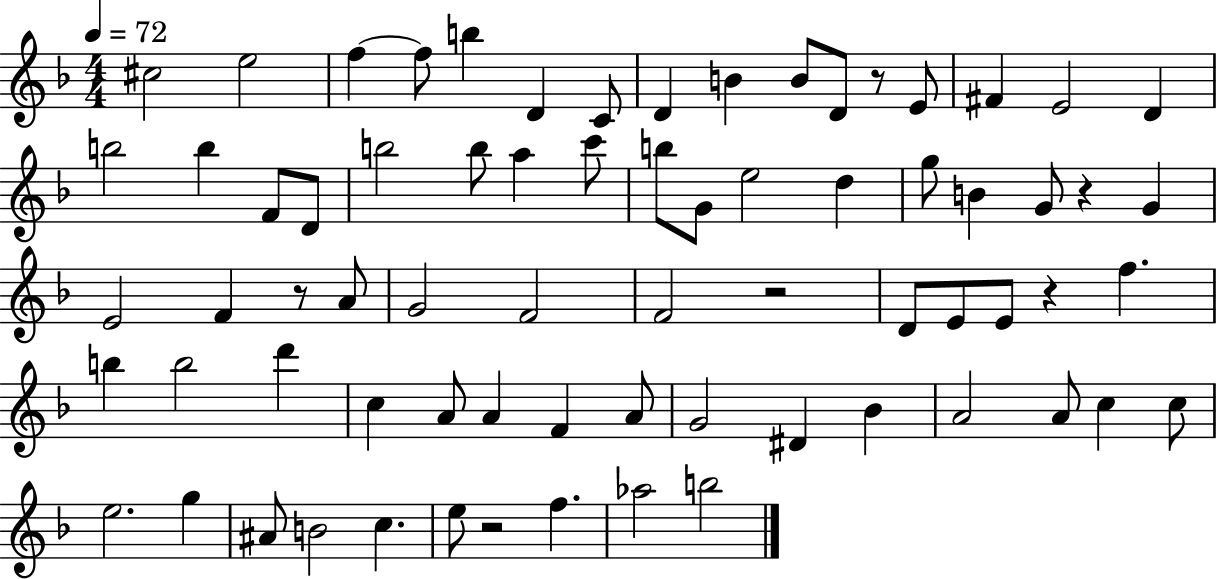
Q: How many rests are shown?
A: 6